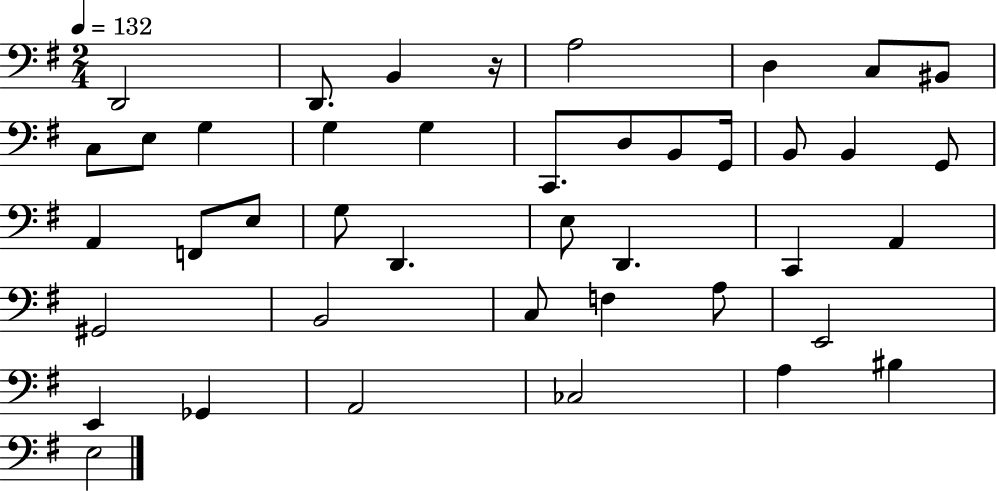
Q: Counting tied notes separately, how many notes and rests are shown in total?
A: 42